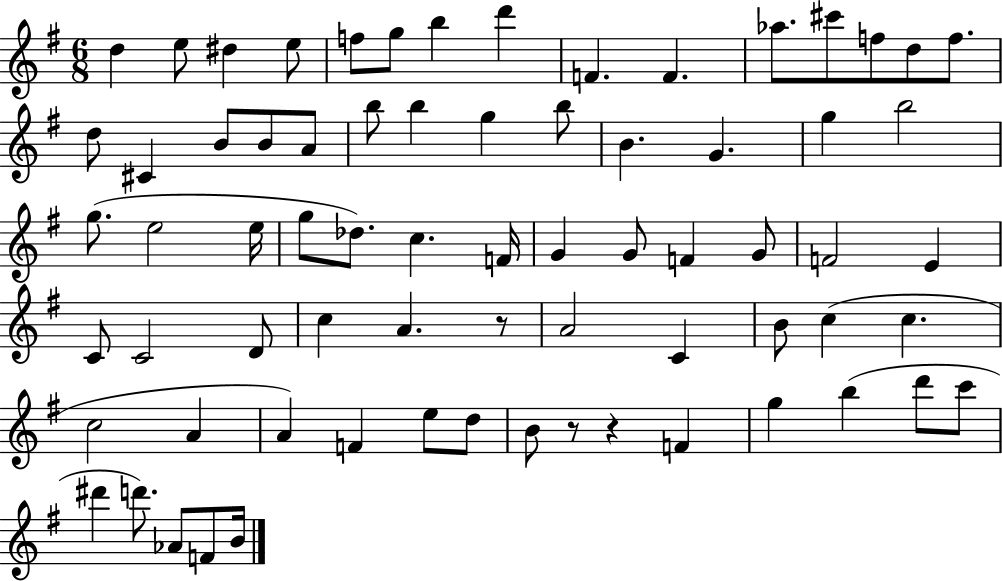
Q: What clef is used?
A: treble